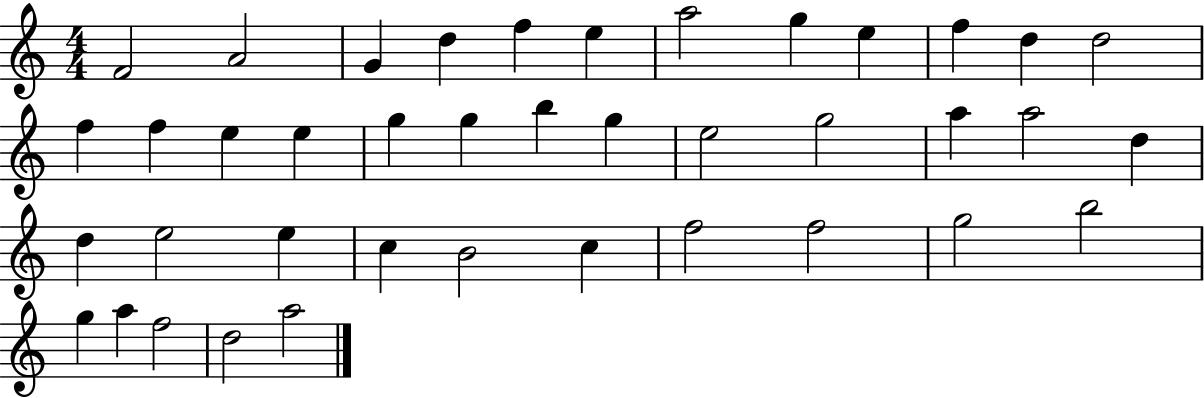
X:1
T:
M:4/4
L:1/8
K:C
F4 A4 | G2 d2 f2 e2 | a4 g2 e2 | f2 d2 d4 |
f2 f2 e2 e2 | g2 g2 b2 g2 | e4 g4 | a2 a4 d2 |
d2 e4 e2 | c2 B4 c2 | f4 f4 | g4 b4 |
g2 a2 f4 | d4 a4 |]